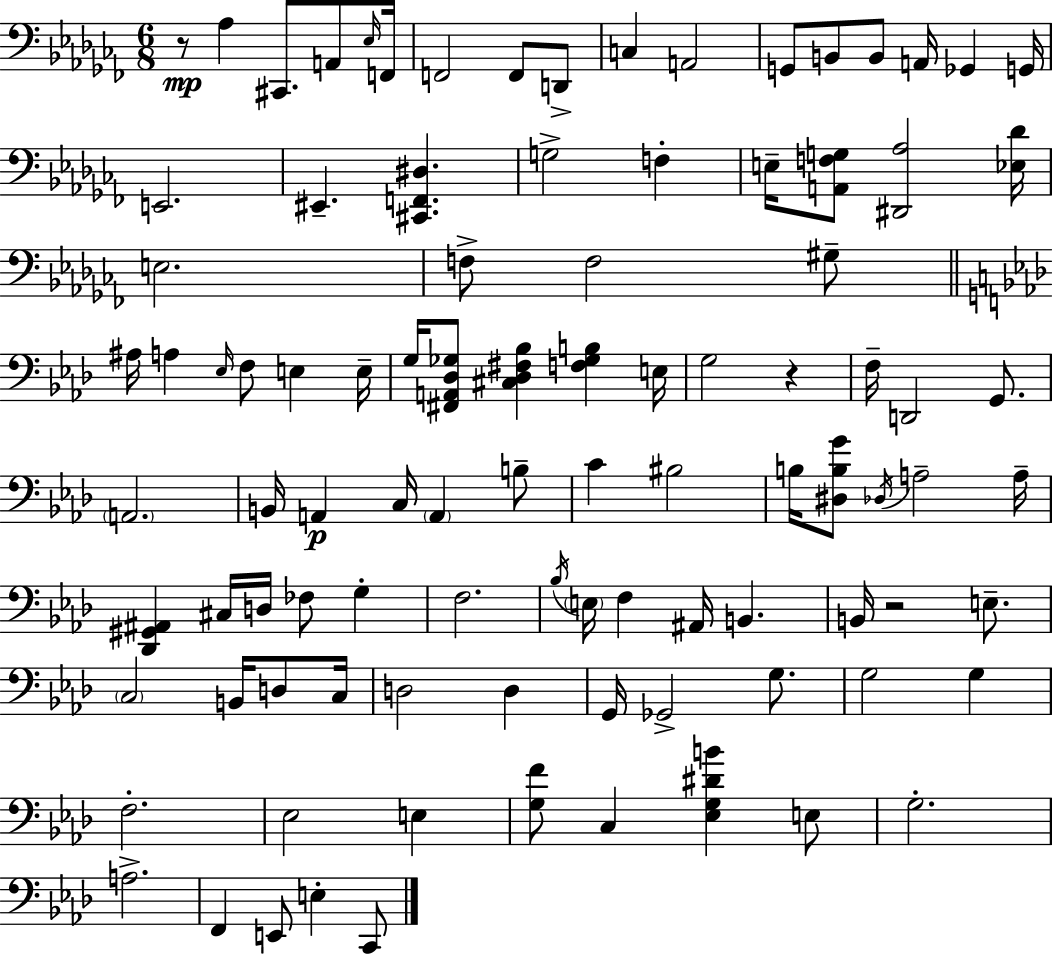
X:1
T:
M:6/8
L:1/8
K:Abm clef=bass
!mp!z A,2 ^C,,3/2 =A,, {E,/2} =F,,/2 | =F,,4 =F,, !accent!=D,, | =C,2 =A,,4 | =G,, =B,, =B,, =A,,/2 _G,,2 =G,,/2 |
=E,,6 | !tenuto!^E,,3 [^C,,=F,,^D,]3 | !accent!=G,4 .=F,2 | !tenuto!=E,/2 [=A,,=F,=G,] [^D,,_A,]4 [_E,_D]/2 |
=E,6 | !accent!=F, =F,4 !tenuto!^G, ||
K:Ab clef=bass
^A,/2 =A,2 {E,/2} F, =E,2 !tenuto!=E,/2 | G,/2 [^F,,=A,,D,_G,] [^C,D,^F,B,]2 [=F,_G,=B,]2 =E,/2 | G,4 z2 | !tenuto!F,/2 =D,,4 G,,3/2 |
=A,,6 | =B,,/2 !p!=A,,2 C,/2 =A,,2 !tenuto!=B, | C2 ^B,4 | =B,/2 [^D,=B,G] {/_D,/2} !tenuto!=A,4 !tenuto!=A,/2 |
[D,,^G,,^A,,]2 ^C,/2 =D,/2 _F, .=G,2 | F,6 | {/B,/2} =E,/2 F,2 ^A,,/2 =B,,3 | =B,,/2 z4 !tenuto!=E,3/2 |
C,4 =B,,/2 =D, C,/2 | =D,4 =D,2 | G,,/2 !accent!_G,,4 =G,3/2 | G,4 G,2 |
.F,6 | E,4 =E,2 | [G,F] C,2 [E,G,^D=B]2 =E, | .G,6 |
!accent!=A,6 | F,,2 =E,, .=E,2 C,, |]